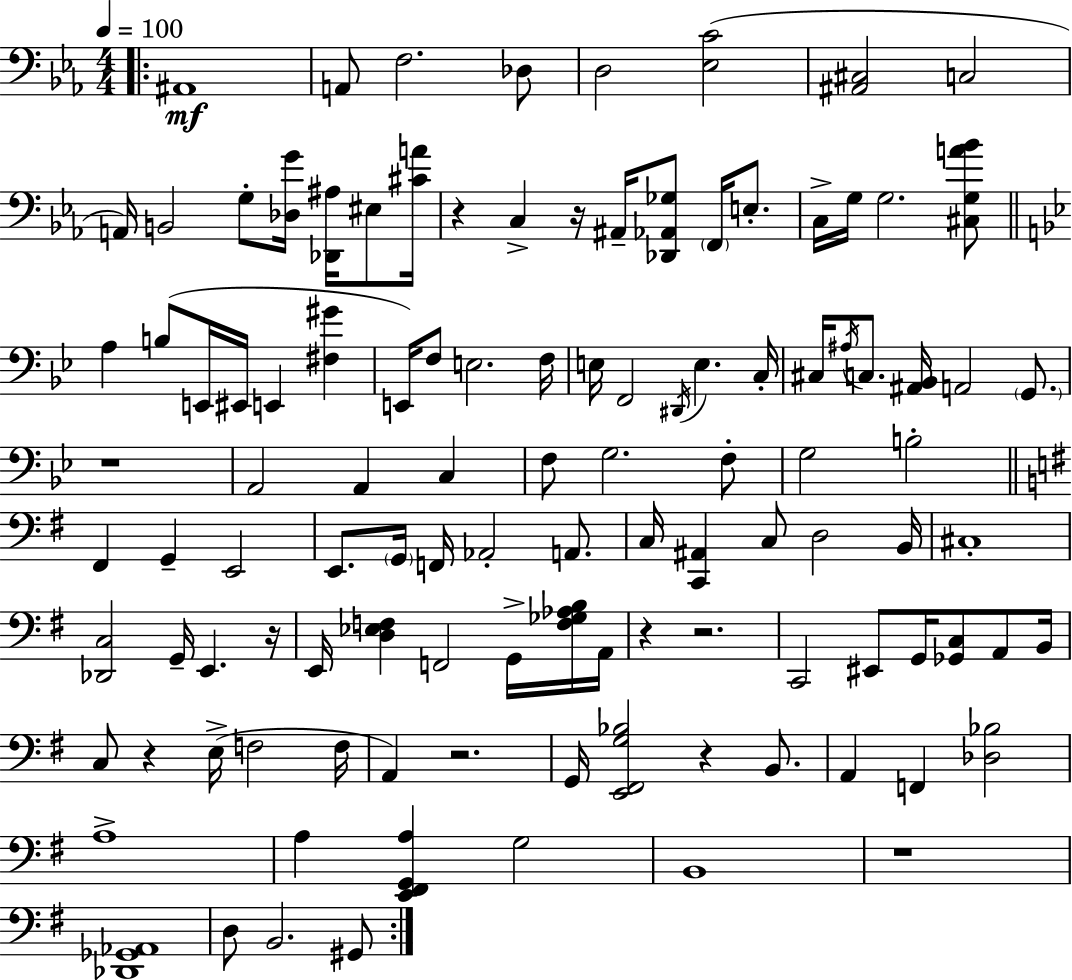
A#2/w A2/e F3/h. Db3/e D3/h [Eb3,C4]/h [A#2,C#3]/h C3/h A2/s B2/h G3/e [Db3,G4]/s [Db2,A#3]/s E#3/e [C#4,A4]/s R/q C3/q R/s A#2/s [Db2,Ab2,Gb3]/e F2/s E3/e. C3/s G3/s G3/h. [C#3,G3,A4,Bb4]/e A3/q B3/e E2/s E#2/s E2/q [F#3,G#4]/q E2/s F3/e E3/h. F3/s E3/s F2/h {D#2/s} E3/q. C3/s C#3/s {A#3/s} C3/e. [A#2,Bb2]/s A2/h G2/e. R/w A2/h A2/q C3/q F3/e G3/h. F3/e G3/h B3/h F#2/q G2/q E2/h E2/e. G2/s F2/s Ab2/h A2/e. C3/s [C2,A#2]/q C3/e D3/h B2/s C#3/w [Db2,C3]/h G2/s E2/q. R/s E2/s [D3,Eb3,F3]/q F2/h G2/s [F3,Gb3,Ab3,B3]/s A2/s R/q R/h. C2/h E#2/e G2/s [Gb2,C3]/e A2/e B2/s C3/e R/q E3/s F3/h F3/s A2/q R/h. G2/s [E2,F#2,G3,Bb3]/h R/q B2/e. A2/q F2/q [Db3,Bb3]/h A3/w A3/q [E2,F#2,G2,A3]/q G3/h B2/w R/w [Db2,Gb2,Ab2]/w D3/e B2/h. G#2/e